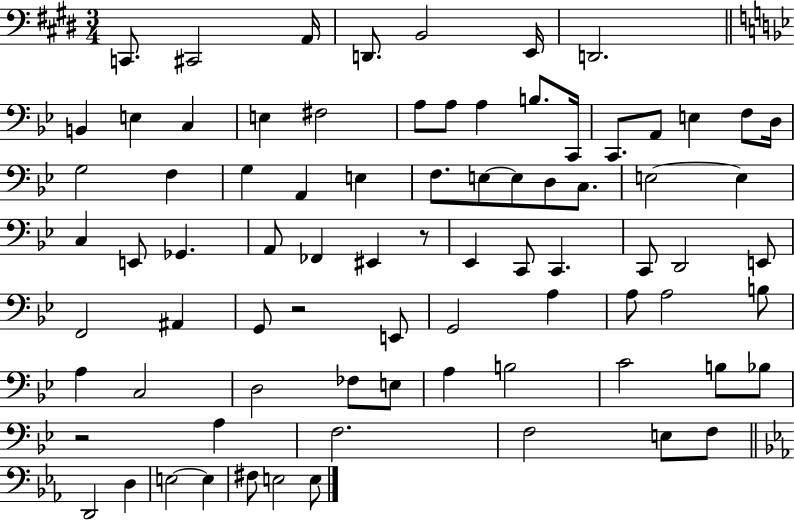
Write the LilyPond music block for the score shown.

{
  \clef bass
  \numericTimeSignature
  \time 3/4
  \key e \major
  c,8. cis,2 a,16 | d,8. b,2 e,16 | d,2. | \bar "||" \break \key bes \major b,4 e4 c4 | e4 fis2 | a8 a8 a4 b8. c,16 | c,8. a,8 e4 f8 d16 | \break g2 f4 | g4 a,4 e4 | f8. e8~ e8 d8 c8. | e2~ e4 | \break c4 e,8 ges,4. | a,8 fes,4 eis,4 r8 | ees,4 c,8 c,4. | c,8 d,2 e,8 | \break f,2 ais,4 | g,8 r2 e,8 | g,2 a4 | a8 a2 b8 | \break a4 c2 | d2 fes8 e8 | a4 b2 | c'2 b8 bes8 | \break r2 a4 | f2. | f2 e8 f8 | \bar "||" \break \key ees \major d,2 d4 | e2~ e4 | fis8 e2 e8 | \bar "|."
}